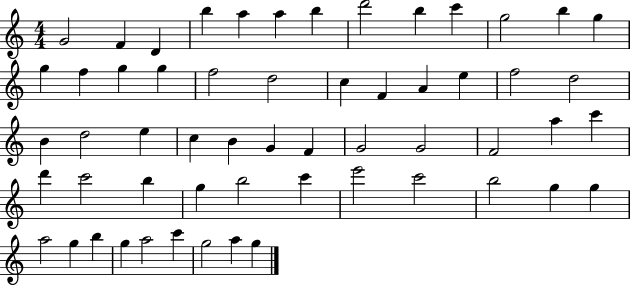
{
  \clef treble
  \numericTimeSignature
  \time 4/4
  \key c \major
  g'2 f'4 d'4 | b''4 a''4 a''4 b''4 | d'''2 b''4 c'''4 | g''2 b''4 g''4 | \break g''4 f''4 g''4 g''4 | f''2 d''2 | c''4 f'4 a'4 e''4 | f''2 d''2 | \break b'4 d''2 e''4 | c''4 b'4 g'4 f'4 | g'2 g'2 | f'2 a''4 c'''4 | \break d'''4 c'''2 b''4 | g''4 b''2 c'''4 | e'''2 c'''2 | b''2 g''4 g''4 | \break a''2 g''4 b''4 | g''4 a''2 c'''4 | g''2 a''4 g''4 | \bar "|."
}